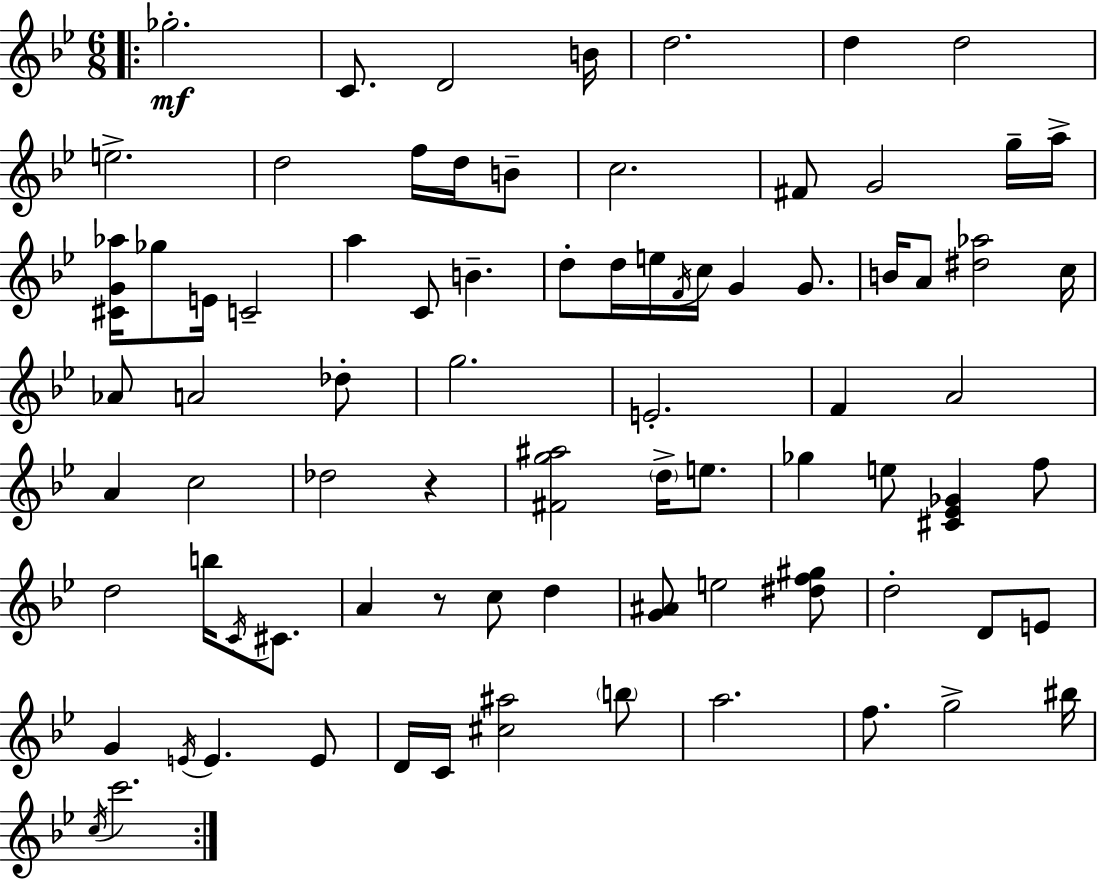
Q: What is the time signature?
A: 6/8